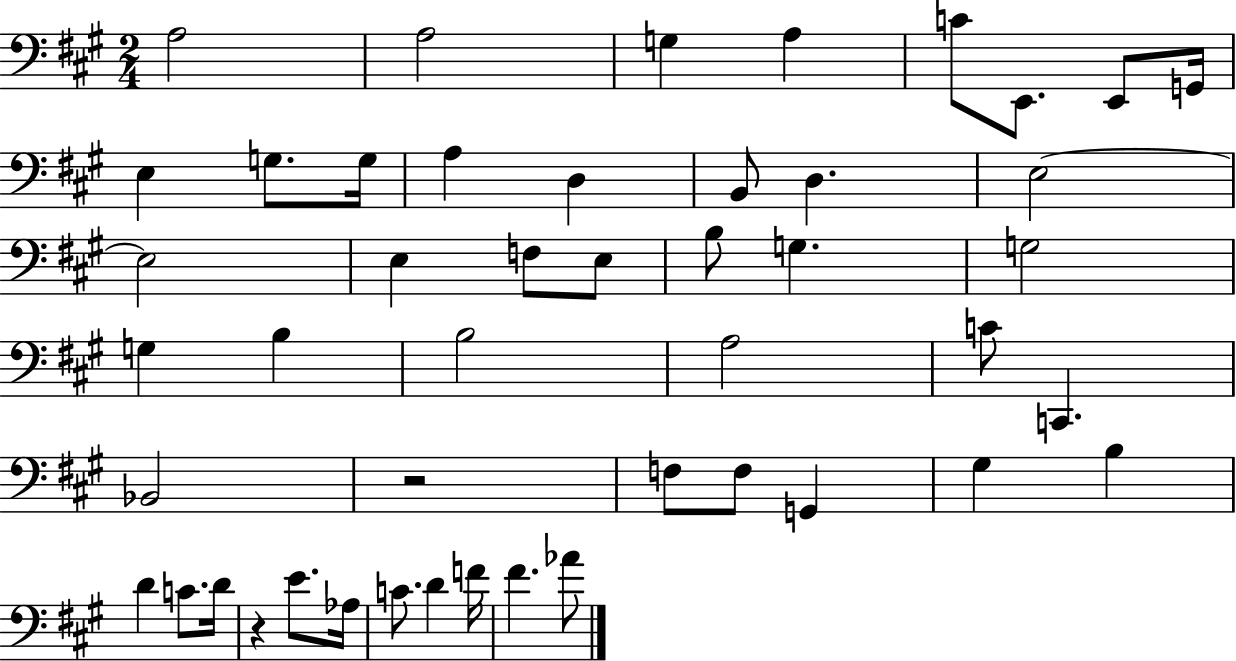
{
  \clef bass
  \numericTimeSignature
  \time 2/4
  \key a \major
  a2 | a2 | g4 a4 | c'8 e,8. e,8 g,16 | \break e4 g8. g16 | a4 d4 | b,8 d4. | e2~ | \break e2 | e4 f8 e8 | b8 g4. | g2 | \break g4 b4 | b2 | a2 | c'8 c,4. | \break bes,2 | r2 | f8 f8 g,4 | gis4 b4 | \break d'4 c'8. d'16 | r4 e'8. aes16 | c'8. d'4 f'16 | fis'4. aes'8 | \break \bar "|."
}